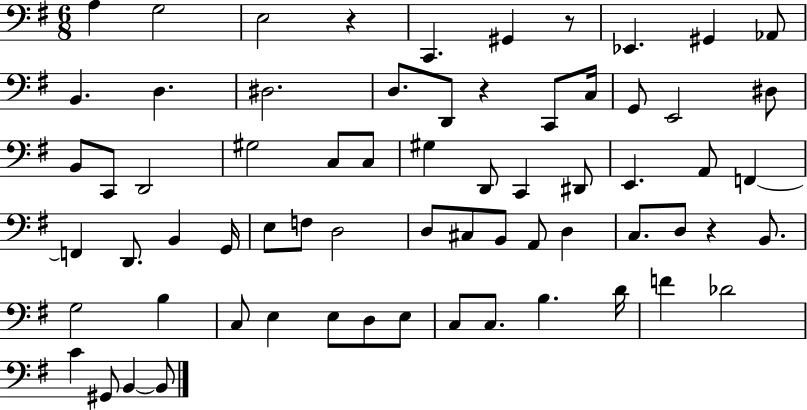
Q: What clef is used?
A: bass